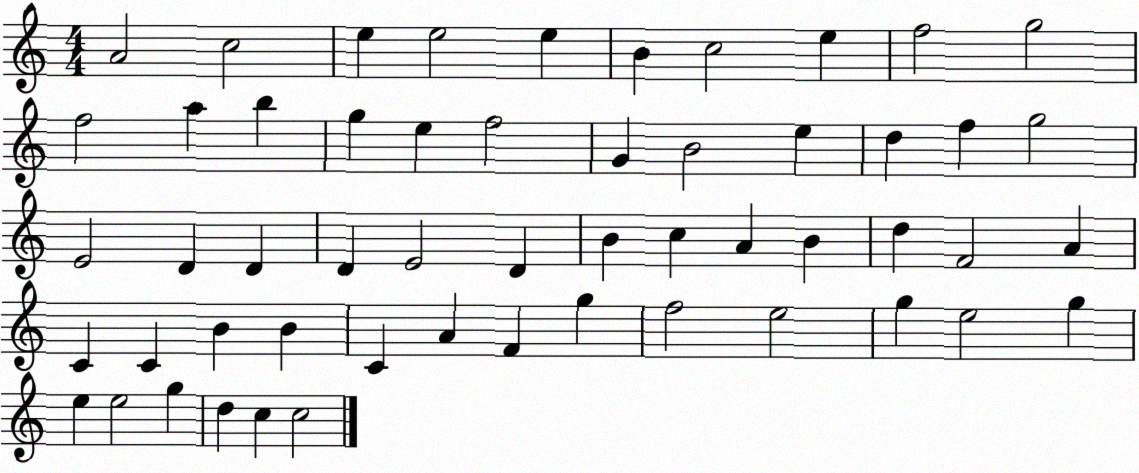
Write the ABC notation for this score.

X:1
T:
M:4/4
L:1/8
K:C
A4 c4 | e2 e4 e2 | B2 c4 e2 | f4 g4 |
f4 a2 b2 | g2 e2 f4 | G2 B4 e2 | d2 f2 g4 |
E4 D2 D2 | D2 E4 D2 | B2 c2 A2 B2 | d2 F4 A2 |
C2 C2 B2 B2 | C2 A2 F2 g2 | f4 e4 | g2 e4 g2 |
e2 e4 g2 | d2 c2 c4 |]